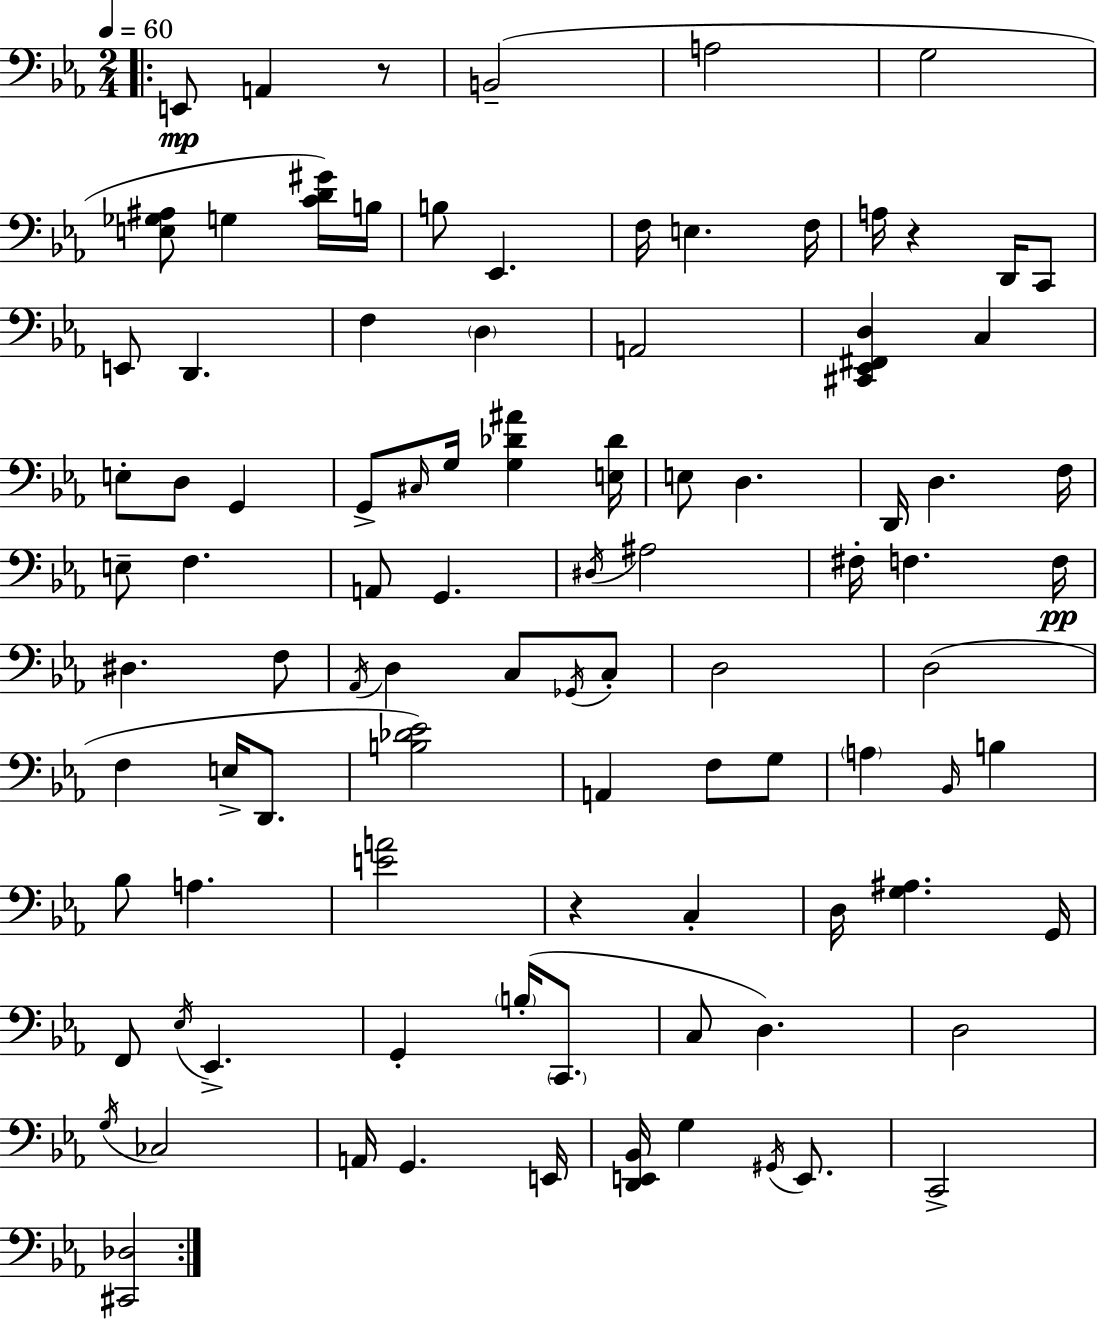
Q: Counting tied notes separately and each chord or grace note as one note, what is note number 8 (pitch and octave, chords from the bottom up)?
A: [C4,D4,G#4]